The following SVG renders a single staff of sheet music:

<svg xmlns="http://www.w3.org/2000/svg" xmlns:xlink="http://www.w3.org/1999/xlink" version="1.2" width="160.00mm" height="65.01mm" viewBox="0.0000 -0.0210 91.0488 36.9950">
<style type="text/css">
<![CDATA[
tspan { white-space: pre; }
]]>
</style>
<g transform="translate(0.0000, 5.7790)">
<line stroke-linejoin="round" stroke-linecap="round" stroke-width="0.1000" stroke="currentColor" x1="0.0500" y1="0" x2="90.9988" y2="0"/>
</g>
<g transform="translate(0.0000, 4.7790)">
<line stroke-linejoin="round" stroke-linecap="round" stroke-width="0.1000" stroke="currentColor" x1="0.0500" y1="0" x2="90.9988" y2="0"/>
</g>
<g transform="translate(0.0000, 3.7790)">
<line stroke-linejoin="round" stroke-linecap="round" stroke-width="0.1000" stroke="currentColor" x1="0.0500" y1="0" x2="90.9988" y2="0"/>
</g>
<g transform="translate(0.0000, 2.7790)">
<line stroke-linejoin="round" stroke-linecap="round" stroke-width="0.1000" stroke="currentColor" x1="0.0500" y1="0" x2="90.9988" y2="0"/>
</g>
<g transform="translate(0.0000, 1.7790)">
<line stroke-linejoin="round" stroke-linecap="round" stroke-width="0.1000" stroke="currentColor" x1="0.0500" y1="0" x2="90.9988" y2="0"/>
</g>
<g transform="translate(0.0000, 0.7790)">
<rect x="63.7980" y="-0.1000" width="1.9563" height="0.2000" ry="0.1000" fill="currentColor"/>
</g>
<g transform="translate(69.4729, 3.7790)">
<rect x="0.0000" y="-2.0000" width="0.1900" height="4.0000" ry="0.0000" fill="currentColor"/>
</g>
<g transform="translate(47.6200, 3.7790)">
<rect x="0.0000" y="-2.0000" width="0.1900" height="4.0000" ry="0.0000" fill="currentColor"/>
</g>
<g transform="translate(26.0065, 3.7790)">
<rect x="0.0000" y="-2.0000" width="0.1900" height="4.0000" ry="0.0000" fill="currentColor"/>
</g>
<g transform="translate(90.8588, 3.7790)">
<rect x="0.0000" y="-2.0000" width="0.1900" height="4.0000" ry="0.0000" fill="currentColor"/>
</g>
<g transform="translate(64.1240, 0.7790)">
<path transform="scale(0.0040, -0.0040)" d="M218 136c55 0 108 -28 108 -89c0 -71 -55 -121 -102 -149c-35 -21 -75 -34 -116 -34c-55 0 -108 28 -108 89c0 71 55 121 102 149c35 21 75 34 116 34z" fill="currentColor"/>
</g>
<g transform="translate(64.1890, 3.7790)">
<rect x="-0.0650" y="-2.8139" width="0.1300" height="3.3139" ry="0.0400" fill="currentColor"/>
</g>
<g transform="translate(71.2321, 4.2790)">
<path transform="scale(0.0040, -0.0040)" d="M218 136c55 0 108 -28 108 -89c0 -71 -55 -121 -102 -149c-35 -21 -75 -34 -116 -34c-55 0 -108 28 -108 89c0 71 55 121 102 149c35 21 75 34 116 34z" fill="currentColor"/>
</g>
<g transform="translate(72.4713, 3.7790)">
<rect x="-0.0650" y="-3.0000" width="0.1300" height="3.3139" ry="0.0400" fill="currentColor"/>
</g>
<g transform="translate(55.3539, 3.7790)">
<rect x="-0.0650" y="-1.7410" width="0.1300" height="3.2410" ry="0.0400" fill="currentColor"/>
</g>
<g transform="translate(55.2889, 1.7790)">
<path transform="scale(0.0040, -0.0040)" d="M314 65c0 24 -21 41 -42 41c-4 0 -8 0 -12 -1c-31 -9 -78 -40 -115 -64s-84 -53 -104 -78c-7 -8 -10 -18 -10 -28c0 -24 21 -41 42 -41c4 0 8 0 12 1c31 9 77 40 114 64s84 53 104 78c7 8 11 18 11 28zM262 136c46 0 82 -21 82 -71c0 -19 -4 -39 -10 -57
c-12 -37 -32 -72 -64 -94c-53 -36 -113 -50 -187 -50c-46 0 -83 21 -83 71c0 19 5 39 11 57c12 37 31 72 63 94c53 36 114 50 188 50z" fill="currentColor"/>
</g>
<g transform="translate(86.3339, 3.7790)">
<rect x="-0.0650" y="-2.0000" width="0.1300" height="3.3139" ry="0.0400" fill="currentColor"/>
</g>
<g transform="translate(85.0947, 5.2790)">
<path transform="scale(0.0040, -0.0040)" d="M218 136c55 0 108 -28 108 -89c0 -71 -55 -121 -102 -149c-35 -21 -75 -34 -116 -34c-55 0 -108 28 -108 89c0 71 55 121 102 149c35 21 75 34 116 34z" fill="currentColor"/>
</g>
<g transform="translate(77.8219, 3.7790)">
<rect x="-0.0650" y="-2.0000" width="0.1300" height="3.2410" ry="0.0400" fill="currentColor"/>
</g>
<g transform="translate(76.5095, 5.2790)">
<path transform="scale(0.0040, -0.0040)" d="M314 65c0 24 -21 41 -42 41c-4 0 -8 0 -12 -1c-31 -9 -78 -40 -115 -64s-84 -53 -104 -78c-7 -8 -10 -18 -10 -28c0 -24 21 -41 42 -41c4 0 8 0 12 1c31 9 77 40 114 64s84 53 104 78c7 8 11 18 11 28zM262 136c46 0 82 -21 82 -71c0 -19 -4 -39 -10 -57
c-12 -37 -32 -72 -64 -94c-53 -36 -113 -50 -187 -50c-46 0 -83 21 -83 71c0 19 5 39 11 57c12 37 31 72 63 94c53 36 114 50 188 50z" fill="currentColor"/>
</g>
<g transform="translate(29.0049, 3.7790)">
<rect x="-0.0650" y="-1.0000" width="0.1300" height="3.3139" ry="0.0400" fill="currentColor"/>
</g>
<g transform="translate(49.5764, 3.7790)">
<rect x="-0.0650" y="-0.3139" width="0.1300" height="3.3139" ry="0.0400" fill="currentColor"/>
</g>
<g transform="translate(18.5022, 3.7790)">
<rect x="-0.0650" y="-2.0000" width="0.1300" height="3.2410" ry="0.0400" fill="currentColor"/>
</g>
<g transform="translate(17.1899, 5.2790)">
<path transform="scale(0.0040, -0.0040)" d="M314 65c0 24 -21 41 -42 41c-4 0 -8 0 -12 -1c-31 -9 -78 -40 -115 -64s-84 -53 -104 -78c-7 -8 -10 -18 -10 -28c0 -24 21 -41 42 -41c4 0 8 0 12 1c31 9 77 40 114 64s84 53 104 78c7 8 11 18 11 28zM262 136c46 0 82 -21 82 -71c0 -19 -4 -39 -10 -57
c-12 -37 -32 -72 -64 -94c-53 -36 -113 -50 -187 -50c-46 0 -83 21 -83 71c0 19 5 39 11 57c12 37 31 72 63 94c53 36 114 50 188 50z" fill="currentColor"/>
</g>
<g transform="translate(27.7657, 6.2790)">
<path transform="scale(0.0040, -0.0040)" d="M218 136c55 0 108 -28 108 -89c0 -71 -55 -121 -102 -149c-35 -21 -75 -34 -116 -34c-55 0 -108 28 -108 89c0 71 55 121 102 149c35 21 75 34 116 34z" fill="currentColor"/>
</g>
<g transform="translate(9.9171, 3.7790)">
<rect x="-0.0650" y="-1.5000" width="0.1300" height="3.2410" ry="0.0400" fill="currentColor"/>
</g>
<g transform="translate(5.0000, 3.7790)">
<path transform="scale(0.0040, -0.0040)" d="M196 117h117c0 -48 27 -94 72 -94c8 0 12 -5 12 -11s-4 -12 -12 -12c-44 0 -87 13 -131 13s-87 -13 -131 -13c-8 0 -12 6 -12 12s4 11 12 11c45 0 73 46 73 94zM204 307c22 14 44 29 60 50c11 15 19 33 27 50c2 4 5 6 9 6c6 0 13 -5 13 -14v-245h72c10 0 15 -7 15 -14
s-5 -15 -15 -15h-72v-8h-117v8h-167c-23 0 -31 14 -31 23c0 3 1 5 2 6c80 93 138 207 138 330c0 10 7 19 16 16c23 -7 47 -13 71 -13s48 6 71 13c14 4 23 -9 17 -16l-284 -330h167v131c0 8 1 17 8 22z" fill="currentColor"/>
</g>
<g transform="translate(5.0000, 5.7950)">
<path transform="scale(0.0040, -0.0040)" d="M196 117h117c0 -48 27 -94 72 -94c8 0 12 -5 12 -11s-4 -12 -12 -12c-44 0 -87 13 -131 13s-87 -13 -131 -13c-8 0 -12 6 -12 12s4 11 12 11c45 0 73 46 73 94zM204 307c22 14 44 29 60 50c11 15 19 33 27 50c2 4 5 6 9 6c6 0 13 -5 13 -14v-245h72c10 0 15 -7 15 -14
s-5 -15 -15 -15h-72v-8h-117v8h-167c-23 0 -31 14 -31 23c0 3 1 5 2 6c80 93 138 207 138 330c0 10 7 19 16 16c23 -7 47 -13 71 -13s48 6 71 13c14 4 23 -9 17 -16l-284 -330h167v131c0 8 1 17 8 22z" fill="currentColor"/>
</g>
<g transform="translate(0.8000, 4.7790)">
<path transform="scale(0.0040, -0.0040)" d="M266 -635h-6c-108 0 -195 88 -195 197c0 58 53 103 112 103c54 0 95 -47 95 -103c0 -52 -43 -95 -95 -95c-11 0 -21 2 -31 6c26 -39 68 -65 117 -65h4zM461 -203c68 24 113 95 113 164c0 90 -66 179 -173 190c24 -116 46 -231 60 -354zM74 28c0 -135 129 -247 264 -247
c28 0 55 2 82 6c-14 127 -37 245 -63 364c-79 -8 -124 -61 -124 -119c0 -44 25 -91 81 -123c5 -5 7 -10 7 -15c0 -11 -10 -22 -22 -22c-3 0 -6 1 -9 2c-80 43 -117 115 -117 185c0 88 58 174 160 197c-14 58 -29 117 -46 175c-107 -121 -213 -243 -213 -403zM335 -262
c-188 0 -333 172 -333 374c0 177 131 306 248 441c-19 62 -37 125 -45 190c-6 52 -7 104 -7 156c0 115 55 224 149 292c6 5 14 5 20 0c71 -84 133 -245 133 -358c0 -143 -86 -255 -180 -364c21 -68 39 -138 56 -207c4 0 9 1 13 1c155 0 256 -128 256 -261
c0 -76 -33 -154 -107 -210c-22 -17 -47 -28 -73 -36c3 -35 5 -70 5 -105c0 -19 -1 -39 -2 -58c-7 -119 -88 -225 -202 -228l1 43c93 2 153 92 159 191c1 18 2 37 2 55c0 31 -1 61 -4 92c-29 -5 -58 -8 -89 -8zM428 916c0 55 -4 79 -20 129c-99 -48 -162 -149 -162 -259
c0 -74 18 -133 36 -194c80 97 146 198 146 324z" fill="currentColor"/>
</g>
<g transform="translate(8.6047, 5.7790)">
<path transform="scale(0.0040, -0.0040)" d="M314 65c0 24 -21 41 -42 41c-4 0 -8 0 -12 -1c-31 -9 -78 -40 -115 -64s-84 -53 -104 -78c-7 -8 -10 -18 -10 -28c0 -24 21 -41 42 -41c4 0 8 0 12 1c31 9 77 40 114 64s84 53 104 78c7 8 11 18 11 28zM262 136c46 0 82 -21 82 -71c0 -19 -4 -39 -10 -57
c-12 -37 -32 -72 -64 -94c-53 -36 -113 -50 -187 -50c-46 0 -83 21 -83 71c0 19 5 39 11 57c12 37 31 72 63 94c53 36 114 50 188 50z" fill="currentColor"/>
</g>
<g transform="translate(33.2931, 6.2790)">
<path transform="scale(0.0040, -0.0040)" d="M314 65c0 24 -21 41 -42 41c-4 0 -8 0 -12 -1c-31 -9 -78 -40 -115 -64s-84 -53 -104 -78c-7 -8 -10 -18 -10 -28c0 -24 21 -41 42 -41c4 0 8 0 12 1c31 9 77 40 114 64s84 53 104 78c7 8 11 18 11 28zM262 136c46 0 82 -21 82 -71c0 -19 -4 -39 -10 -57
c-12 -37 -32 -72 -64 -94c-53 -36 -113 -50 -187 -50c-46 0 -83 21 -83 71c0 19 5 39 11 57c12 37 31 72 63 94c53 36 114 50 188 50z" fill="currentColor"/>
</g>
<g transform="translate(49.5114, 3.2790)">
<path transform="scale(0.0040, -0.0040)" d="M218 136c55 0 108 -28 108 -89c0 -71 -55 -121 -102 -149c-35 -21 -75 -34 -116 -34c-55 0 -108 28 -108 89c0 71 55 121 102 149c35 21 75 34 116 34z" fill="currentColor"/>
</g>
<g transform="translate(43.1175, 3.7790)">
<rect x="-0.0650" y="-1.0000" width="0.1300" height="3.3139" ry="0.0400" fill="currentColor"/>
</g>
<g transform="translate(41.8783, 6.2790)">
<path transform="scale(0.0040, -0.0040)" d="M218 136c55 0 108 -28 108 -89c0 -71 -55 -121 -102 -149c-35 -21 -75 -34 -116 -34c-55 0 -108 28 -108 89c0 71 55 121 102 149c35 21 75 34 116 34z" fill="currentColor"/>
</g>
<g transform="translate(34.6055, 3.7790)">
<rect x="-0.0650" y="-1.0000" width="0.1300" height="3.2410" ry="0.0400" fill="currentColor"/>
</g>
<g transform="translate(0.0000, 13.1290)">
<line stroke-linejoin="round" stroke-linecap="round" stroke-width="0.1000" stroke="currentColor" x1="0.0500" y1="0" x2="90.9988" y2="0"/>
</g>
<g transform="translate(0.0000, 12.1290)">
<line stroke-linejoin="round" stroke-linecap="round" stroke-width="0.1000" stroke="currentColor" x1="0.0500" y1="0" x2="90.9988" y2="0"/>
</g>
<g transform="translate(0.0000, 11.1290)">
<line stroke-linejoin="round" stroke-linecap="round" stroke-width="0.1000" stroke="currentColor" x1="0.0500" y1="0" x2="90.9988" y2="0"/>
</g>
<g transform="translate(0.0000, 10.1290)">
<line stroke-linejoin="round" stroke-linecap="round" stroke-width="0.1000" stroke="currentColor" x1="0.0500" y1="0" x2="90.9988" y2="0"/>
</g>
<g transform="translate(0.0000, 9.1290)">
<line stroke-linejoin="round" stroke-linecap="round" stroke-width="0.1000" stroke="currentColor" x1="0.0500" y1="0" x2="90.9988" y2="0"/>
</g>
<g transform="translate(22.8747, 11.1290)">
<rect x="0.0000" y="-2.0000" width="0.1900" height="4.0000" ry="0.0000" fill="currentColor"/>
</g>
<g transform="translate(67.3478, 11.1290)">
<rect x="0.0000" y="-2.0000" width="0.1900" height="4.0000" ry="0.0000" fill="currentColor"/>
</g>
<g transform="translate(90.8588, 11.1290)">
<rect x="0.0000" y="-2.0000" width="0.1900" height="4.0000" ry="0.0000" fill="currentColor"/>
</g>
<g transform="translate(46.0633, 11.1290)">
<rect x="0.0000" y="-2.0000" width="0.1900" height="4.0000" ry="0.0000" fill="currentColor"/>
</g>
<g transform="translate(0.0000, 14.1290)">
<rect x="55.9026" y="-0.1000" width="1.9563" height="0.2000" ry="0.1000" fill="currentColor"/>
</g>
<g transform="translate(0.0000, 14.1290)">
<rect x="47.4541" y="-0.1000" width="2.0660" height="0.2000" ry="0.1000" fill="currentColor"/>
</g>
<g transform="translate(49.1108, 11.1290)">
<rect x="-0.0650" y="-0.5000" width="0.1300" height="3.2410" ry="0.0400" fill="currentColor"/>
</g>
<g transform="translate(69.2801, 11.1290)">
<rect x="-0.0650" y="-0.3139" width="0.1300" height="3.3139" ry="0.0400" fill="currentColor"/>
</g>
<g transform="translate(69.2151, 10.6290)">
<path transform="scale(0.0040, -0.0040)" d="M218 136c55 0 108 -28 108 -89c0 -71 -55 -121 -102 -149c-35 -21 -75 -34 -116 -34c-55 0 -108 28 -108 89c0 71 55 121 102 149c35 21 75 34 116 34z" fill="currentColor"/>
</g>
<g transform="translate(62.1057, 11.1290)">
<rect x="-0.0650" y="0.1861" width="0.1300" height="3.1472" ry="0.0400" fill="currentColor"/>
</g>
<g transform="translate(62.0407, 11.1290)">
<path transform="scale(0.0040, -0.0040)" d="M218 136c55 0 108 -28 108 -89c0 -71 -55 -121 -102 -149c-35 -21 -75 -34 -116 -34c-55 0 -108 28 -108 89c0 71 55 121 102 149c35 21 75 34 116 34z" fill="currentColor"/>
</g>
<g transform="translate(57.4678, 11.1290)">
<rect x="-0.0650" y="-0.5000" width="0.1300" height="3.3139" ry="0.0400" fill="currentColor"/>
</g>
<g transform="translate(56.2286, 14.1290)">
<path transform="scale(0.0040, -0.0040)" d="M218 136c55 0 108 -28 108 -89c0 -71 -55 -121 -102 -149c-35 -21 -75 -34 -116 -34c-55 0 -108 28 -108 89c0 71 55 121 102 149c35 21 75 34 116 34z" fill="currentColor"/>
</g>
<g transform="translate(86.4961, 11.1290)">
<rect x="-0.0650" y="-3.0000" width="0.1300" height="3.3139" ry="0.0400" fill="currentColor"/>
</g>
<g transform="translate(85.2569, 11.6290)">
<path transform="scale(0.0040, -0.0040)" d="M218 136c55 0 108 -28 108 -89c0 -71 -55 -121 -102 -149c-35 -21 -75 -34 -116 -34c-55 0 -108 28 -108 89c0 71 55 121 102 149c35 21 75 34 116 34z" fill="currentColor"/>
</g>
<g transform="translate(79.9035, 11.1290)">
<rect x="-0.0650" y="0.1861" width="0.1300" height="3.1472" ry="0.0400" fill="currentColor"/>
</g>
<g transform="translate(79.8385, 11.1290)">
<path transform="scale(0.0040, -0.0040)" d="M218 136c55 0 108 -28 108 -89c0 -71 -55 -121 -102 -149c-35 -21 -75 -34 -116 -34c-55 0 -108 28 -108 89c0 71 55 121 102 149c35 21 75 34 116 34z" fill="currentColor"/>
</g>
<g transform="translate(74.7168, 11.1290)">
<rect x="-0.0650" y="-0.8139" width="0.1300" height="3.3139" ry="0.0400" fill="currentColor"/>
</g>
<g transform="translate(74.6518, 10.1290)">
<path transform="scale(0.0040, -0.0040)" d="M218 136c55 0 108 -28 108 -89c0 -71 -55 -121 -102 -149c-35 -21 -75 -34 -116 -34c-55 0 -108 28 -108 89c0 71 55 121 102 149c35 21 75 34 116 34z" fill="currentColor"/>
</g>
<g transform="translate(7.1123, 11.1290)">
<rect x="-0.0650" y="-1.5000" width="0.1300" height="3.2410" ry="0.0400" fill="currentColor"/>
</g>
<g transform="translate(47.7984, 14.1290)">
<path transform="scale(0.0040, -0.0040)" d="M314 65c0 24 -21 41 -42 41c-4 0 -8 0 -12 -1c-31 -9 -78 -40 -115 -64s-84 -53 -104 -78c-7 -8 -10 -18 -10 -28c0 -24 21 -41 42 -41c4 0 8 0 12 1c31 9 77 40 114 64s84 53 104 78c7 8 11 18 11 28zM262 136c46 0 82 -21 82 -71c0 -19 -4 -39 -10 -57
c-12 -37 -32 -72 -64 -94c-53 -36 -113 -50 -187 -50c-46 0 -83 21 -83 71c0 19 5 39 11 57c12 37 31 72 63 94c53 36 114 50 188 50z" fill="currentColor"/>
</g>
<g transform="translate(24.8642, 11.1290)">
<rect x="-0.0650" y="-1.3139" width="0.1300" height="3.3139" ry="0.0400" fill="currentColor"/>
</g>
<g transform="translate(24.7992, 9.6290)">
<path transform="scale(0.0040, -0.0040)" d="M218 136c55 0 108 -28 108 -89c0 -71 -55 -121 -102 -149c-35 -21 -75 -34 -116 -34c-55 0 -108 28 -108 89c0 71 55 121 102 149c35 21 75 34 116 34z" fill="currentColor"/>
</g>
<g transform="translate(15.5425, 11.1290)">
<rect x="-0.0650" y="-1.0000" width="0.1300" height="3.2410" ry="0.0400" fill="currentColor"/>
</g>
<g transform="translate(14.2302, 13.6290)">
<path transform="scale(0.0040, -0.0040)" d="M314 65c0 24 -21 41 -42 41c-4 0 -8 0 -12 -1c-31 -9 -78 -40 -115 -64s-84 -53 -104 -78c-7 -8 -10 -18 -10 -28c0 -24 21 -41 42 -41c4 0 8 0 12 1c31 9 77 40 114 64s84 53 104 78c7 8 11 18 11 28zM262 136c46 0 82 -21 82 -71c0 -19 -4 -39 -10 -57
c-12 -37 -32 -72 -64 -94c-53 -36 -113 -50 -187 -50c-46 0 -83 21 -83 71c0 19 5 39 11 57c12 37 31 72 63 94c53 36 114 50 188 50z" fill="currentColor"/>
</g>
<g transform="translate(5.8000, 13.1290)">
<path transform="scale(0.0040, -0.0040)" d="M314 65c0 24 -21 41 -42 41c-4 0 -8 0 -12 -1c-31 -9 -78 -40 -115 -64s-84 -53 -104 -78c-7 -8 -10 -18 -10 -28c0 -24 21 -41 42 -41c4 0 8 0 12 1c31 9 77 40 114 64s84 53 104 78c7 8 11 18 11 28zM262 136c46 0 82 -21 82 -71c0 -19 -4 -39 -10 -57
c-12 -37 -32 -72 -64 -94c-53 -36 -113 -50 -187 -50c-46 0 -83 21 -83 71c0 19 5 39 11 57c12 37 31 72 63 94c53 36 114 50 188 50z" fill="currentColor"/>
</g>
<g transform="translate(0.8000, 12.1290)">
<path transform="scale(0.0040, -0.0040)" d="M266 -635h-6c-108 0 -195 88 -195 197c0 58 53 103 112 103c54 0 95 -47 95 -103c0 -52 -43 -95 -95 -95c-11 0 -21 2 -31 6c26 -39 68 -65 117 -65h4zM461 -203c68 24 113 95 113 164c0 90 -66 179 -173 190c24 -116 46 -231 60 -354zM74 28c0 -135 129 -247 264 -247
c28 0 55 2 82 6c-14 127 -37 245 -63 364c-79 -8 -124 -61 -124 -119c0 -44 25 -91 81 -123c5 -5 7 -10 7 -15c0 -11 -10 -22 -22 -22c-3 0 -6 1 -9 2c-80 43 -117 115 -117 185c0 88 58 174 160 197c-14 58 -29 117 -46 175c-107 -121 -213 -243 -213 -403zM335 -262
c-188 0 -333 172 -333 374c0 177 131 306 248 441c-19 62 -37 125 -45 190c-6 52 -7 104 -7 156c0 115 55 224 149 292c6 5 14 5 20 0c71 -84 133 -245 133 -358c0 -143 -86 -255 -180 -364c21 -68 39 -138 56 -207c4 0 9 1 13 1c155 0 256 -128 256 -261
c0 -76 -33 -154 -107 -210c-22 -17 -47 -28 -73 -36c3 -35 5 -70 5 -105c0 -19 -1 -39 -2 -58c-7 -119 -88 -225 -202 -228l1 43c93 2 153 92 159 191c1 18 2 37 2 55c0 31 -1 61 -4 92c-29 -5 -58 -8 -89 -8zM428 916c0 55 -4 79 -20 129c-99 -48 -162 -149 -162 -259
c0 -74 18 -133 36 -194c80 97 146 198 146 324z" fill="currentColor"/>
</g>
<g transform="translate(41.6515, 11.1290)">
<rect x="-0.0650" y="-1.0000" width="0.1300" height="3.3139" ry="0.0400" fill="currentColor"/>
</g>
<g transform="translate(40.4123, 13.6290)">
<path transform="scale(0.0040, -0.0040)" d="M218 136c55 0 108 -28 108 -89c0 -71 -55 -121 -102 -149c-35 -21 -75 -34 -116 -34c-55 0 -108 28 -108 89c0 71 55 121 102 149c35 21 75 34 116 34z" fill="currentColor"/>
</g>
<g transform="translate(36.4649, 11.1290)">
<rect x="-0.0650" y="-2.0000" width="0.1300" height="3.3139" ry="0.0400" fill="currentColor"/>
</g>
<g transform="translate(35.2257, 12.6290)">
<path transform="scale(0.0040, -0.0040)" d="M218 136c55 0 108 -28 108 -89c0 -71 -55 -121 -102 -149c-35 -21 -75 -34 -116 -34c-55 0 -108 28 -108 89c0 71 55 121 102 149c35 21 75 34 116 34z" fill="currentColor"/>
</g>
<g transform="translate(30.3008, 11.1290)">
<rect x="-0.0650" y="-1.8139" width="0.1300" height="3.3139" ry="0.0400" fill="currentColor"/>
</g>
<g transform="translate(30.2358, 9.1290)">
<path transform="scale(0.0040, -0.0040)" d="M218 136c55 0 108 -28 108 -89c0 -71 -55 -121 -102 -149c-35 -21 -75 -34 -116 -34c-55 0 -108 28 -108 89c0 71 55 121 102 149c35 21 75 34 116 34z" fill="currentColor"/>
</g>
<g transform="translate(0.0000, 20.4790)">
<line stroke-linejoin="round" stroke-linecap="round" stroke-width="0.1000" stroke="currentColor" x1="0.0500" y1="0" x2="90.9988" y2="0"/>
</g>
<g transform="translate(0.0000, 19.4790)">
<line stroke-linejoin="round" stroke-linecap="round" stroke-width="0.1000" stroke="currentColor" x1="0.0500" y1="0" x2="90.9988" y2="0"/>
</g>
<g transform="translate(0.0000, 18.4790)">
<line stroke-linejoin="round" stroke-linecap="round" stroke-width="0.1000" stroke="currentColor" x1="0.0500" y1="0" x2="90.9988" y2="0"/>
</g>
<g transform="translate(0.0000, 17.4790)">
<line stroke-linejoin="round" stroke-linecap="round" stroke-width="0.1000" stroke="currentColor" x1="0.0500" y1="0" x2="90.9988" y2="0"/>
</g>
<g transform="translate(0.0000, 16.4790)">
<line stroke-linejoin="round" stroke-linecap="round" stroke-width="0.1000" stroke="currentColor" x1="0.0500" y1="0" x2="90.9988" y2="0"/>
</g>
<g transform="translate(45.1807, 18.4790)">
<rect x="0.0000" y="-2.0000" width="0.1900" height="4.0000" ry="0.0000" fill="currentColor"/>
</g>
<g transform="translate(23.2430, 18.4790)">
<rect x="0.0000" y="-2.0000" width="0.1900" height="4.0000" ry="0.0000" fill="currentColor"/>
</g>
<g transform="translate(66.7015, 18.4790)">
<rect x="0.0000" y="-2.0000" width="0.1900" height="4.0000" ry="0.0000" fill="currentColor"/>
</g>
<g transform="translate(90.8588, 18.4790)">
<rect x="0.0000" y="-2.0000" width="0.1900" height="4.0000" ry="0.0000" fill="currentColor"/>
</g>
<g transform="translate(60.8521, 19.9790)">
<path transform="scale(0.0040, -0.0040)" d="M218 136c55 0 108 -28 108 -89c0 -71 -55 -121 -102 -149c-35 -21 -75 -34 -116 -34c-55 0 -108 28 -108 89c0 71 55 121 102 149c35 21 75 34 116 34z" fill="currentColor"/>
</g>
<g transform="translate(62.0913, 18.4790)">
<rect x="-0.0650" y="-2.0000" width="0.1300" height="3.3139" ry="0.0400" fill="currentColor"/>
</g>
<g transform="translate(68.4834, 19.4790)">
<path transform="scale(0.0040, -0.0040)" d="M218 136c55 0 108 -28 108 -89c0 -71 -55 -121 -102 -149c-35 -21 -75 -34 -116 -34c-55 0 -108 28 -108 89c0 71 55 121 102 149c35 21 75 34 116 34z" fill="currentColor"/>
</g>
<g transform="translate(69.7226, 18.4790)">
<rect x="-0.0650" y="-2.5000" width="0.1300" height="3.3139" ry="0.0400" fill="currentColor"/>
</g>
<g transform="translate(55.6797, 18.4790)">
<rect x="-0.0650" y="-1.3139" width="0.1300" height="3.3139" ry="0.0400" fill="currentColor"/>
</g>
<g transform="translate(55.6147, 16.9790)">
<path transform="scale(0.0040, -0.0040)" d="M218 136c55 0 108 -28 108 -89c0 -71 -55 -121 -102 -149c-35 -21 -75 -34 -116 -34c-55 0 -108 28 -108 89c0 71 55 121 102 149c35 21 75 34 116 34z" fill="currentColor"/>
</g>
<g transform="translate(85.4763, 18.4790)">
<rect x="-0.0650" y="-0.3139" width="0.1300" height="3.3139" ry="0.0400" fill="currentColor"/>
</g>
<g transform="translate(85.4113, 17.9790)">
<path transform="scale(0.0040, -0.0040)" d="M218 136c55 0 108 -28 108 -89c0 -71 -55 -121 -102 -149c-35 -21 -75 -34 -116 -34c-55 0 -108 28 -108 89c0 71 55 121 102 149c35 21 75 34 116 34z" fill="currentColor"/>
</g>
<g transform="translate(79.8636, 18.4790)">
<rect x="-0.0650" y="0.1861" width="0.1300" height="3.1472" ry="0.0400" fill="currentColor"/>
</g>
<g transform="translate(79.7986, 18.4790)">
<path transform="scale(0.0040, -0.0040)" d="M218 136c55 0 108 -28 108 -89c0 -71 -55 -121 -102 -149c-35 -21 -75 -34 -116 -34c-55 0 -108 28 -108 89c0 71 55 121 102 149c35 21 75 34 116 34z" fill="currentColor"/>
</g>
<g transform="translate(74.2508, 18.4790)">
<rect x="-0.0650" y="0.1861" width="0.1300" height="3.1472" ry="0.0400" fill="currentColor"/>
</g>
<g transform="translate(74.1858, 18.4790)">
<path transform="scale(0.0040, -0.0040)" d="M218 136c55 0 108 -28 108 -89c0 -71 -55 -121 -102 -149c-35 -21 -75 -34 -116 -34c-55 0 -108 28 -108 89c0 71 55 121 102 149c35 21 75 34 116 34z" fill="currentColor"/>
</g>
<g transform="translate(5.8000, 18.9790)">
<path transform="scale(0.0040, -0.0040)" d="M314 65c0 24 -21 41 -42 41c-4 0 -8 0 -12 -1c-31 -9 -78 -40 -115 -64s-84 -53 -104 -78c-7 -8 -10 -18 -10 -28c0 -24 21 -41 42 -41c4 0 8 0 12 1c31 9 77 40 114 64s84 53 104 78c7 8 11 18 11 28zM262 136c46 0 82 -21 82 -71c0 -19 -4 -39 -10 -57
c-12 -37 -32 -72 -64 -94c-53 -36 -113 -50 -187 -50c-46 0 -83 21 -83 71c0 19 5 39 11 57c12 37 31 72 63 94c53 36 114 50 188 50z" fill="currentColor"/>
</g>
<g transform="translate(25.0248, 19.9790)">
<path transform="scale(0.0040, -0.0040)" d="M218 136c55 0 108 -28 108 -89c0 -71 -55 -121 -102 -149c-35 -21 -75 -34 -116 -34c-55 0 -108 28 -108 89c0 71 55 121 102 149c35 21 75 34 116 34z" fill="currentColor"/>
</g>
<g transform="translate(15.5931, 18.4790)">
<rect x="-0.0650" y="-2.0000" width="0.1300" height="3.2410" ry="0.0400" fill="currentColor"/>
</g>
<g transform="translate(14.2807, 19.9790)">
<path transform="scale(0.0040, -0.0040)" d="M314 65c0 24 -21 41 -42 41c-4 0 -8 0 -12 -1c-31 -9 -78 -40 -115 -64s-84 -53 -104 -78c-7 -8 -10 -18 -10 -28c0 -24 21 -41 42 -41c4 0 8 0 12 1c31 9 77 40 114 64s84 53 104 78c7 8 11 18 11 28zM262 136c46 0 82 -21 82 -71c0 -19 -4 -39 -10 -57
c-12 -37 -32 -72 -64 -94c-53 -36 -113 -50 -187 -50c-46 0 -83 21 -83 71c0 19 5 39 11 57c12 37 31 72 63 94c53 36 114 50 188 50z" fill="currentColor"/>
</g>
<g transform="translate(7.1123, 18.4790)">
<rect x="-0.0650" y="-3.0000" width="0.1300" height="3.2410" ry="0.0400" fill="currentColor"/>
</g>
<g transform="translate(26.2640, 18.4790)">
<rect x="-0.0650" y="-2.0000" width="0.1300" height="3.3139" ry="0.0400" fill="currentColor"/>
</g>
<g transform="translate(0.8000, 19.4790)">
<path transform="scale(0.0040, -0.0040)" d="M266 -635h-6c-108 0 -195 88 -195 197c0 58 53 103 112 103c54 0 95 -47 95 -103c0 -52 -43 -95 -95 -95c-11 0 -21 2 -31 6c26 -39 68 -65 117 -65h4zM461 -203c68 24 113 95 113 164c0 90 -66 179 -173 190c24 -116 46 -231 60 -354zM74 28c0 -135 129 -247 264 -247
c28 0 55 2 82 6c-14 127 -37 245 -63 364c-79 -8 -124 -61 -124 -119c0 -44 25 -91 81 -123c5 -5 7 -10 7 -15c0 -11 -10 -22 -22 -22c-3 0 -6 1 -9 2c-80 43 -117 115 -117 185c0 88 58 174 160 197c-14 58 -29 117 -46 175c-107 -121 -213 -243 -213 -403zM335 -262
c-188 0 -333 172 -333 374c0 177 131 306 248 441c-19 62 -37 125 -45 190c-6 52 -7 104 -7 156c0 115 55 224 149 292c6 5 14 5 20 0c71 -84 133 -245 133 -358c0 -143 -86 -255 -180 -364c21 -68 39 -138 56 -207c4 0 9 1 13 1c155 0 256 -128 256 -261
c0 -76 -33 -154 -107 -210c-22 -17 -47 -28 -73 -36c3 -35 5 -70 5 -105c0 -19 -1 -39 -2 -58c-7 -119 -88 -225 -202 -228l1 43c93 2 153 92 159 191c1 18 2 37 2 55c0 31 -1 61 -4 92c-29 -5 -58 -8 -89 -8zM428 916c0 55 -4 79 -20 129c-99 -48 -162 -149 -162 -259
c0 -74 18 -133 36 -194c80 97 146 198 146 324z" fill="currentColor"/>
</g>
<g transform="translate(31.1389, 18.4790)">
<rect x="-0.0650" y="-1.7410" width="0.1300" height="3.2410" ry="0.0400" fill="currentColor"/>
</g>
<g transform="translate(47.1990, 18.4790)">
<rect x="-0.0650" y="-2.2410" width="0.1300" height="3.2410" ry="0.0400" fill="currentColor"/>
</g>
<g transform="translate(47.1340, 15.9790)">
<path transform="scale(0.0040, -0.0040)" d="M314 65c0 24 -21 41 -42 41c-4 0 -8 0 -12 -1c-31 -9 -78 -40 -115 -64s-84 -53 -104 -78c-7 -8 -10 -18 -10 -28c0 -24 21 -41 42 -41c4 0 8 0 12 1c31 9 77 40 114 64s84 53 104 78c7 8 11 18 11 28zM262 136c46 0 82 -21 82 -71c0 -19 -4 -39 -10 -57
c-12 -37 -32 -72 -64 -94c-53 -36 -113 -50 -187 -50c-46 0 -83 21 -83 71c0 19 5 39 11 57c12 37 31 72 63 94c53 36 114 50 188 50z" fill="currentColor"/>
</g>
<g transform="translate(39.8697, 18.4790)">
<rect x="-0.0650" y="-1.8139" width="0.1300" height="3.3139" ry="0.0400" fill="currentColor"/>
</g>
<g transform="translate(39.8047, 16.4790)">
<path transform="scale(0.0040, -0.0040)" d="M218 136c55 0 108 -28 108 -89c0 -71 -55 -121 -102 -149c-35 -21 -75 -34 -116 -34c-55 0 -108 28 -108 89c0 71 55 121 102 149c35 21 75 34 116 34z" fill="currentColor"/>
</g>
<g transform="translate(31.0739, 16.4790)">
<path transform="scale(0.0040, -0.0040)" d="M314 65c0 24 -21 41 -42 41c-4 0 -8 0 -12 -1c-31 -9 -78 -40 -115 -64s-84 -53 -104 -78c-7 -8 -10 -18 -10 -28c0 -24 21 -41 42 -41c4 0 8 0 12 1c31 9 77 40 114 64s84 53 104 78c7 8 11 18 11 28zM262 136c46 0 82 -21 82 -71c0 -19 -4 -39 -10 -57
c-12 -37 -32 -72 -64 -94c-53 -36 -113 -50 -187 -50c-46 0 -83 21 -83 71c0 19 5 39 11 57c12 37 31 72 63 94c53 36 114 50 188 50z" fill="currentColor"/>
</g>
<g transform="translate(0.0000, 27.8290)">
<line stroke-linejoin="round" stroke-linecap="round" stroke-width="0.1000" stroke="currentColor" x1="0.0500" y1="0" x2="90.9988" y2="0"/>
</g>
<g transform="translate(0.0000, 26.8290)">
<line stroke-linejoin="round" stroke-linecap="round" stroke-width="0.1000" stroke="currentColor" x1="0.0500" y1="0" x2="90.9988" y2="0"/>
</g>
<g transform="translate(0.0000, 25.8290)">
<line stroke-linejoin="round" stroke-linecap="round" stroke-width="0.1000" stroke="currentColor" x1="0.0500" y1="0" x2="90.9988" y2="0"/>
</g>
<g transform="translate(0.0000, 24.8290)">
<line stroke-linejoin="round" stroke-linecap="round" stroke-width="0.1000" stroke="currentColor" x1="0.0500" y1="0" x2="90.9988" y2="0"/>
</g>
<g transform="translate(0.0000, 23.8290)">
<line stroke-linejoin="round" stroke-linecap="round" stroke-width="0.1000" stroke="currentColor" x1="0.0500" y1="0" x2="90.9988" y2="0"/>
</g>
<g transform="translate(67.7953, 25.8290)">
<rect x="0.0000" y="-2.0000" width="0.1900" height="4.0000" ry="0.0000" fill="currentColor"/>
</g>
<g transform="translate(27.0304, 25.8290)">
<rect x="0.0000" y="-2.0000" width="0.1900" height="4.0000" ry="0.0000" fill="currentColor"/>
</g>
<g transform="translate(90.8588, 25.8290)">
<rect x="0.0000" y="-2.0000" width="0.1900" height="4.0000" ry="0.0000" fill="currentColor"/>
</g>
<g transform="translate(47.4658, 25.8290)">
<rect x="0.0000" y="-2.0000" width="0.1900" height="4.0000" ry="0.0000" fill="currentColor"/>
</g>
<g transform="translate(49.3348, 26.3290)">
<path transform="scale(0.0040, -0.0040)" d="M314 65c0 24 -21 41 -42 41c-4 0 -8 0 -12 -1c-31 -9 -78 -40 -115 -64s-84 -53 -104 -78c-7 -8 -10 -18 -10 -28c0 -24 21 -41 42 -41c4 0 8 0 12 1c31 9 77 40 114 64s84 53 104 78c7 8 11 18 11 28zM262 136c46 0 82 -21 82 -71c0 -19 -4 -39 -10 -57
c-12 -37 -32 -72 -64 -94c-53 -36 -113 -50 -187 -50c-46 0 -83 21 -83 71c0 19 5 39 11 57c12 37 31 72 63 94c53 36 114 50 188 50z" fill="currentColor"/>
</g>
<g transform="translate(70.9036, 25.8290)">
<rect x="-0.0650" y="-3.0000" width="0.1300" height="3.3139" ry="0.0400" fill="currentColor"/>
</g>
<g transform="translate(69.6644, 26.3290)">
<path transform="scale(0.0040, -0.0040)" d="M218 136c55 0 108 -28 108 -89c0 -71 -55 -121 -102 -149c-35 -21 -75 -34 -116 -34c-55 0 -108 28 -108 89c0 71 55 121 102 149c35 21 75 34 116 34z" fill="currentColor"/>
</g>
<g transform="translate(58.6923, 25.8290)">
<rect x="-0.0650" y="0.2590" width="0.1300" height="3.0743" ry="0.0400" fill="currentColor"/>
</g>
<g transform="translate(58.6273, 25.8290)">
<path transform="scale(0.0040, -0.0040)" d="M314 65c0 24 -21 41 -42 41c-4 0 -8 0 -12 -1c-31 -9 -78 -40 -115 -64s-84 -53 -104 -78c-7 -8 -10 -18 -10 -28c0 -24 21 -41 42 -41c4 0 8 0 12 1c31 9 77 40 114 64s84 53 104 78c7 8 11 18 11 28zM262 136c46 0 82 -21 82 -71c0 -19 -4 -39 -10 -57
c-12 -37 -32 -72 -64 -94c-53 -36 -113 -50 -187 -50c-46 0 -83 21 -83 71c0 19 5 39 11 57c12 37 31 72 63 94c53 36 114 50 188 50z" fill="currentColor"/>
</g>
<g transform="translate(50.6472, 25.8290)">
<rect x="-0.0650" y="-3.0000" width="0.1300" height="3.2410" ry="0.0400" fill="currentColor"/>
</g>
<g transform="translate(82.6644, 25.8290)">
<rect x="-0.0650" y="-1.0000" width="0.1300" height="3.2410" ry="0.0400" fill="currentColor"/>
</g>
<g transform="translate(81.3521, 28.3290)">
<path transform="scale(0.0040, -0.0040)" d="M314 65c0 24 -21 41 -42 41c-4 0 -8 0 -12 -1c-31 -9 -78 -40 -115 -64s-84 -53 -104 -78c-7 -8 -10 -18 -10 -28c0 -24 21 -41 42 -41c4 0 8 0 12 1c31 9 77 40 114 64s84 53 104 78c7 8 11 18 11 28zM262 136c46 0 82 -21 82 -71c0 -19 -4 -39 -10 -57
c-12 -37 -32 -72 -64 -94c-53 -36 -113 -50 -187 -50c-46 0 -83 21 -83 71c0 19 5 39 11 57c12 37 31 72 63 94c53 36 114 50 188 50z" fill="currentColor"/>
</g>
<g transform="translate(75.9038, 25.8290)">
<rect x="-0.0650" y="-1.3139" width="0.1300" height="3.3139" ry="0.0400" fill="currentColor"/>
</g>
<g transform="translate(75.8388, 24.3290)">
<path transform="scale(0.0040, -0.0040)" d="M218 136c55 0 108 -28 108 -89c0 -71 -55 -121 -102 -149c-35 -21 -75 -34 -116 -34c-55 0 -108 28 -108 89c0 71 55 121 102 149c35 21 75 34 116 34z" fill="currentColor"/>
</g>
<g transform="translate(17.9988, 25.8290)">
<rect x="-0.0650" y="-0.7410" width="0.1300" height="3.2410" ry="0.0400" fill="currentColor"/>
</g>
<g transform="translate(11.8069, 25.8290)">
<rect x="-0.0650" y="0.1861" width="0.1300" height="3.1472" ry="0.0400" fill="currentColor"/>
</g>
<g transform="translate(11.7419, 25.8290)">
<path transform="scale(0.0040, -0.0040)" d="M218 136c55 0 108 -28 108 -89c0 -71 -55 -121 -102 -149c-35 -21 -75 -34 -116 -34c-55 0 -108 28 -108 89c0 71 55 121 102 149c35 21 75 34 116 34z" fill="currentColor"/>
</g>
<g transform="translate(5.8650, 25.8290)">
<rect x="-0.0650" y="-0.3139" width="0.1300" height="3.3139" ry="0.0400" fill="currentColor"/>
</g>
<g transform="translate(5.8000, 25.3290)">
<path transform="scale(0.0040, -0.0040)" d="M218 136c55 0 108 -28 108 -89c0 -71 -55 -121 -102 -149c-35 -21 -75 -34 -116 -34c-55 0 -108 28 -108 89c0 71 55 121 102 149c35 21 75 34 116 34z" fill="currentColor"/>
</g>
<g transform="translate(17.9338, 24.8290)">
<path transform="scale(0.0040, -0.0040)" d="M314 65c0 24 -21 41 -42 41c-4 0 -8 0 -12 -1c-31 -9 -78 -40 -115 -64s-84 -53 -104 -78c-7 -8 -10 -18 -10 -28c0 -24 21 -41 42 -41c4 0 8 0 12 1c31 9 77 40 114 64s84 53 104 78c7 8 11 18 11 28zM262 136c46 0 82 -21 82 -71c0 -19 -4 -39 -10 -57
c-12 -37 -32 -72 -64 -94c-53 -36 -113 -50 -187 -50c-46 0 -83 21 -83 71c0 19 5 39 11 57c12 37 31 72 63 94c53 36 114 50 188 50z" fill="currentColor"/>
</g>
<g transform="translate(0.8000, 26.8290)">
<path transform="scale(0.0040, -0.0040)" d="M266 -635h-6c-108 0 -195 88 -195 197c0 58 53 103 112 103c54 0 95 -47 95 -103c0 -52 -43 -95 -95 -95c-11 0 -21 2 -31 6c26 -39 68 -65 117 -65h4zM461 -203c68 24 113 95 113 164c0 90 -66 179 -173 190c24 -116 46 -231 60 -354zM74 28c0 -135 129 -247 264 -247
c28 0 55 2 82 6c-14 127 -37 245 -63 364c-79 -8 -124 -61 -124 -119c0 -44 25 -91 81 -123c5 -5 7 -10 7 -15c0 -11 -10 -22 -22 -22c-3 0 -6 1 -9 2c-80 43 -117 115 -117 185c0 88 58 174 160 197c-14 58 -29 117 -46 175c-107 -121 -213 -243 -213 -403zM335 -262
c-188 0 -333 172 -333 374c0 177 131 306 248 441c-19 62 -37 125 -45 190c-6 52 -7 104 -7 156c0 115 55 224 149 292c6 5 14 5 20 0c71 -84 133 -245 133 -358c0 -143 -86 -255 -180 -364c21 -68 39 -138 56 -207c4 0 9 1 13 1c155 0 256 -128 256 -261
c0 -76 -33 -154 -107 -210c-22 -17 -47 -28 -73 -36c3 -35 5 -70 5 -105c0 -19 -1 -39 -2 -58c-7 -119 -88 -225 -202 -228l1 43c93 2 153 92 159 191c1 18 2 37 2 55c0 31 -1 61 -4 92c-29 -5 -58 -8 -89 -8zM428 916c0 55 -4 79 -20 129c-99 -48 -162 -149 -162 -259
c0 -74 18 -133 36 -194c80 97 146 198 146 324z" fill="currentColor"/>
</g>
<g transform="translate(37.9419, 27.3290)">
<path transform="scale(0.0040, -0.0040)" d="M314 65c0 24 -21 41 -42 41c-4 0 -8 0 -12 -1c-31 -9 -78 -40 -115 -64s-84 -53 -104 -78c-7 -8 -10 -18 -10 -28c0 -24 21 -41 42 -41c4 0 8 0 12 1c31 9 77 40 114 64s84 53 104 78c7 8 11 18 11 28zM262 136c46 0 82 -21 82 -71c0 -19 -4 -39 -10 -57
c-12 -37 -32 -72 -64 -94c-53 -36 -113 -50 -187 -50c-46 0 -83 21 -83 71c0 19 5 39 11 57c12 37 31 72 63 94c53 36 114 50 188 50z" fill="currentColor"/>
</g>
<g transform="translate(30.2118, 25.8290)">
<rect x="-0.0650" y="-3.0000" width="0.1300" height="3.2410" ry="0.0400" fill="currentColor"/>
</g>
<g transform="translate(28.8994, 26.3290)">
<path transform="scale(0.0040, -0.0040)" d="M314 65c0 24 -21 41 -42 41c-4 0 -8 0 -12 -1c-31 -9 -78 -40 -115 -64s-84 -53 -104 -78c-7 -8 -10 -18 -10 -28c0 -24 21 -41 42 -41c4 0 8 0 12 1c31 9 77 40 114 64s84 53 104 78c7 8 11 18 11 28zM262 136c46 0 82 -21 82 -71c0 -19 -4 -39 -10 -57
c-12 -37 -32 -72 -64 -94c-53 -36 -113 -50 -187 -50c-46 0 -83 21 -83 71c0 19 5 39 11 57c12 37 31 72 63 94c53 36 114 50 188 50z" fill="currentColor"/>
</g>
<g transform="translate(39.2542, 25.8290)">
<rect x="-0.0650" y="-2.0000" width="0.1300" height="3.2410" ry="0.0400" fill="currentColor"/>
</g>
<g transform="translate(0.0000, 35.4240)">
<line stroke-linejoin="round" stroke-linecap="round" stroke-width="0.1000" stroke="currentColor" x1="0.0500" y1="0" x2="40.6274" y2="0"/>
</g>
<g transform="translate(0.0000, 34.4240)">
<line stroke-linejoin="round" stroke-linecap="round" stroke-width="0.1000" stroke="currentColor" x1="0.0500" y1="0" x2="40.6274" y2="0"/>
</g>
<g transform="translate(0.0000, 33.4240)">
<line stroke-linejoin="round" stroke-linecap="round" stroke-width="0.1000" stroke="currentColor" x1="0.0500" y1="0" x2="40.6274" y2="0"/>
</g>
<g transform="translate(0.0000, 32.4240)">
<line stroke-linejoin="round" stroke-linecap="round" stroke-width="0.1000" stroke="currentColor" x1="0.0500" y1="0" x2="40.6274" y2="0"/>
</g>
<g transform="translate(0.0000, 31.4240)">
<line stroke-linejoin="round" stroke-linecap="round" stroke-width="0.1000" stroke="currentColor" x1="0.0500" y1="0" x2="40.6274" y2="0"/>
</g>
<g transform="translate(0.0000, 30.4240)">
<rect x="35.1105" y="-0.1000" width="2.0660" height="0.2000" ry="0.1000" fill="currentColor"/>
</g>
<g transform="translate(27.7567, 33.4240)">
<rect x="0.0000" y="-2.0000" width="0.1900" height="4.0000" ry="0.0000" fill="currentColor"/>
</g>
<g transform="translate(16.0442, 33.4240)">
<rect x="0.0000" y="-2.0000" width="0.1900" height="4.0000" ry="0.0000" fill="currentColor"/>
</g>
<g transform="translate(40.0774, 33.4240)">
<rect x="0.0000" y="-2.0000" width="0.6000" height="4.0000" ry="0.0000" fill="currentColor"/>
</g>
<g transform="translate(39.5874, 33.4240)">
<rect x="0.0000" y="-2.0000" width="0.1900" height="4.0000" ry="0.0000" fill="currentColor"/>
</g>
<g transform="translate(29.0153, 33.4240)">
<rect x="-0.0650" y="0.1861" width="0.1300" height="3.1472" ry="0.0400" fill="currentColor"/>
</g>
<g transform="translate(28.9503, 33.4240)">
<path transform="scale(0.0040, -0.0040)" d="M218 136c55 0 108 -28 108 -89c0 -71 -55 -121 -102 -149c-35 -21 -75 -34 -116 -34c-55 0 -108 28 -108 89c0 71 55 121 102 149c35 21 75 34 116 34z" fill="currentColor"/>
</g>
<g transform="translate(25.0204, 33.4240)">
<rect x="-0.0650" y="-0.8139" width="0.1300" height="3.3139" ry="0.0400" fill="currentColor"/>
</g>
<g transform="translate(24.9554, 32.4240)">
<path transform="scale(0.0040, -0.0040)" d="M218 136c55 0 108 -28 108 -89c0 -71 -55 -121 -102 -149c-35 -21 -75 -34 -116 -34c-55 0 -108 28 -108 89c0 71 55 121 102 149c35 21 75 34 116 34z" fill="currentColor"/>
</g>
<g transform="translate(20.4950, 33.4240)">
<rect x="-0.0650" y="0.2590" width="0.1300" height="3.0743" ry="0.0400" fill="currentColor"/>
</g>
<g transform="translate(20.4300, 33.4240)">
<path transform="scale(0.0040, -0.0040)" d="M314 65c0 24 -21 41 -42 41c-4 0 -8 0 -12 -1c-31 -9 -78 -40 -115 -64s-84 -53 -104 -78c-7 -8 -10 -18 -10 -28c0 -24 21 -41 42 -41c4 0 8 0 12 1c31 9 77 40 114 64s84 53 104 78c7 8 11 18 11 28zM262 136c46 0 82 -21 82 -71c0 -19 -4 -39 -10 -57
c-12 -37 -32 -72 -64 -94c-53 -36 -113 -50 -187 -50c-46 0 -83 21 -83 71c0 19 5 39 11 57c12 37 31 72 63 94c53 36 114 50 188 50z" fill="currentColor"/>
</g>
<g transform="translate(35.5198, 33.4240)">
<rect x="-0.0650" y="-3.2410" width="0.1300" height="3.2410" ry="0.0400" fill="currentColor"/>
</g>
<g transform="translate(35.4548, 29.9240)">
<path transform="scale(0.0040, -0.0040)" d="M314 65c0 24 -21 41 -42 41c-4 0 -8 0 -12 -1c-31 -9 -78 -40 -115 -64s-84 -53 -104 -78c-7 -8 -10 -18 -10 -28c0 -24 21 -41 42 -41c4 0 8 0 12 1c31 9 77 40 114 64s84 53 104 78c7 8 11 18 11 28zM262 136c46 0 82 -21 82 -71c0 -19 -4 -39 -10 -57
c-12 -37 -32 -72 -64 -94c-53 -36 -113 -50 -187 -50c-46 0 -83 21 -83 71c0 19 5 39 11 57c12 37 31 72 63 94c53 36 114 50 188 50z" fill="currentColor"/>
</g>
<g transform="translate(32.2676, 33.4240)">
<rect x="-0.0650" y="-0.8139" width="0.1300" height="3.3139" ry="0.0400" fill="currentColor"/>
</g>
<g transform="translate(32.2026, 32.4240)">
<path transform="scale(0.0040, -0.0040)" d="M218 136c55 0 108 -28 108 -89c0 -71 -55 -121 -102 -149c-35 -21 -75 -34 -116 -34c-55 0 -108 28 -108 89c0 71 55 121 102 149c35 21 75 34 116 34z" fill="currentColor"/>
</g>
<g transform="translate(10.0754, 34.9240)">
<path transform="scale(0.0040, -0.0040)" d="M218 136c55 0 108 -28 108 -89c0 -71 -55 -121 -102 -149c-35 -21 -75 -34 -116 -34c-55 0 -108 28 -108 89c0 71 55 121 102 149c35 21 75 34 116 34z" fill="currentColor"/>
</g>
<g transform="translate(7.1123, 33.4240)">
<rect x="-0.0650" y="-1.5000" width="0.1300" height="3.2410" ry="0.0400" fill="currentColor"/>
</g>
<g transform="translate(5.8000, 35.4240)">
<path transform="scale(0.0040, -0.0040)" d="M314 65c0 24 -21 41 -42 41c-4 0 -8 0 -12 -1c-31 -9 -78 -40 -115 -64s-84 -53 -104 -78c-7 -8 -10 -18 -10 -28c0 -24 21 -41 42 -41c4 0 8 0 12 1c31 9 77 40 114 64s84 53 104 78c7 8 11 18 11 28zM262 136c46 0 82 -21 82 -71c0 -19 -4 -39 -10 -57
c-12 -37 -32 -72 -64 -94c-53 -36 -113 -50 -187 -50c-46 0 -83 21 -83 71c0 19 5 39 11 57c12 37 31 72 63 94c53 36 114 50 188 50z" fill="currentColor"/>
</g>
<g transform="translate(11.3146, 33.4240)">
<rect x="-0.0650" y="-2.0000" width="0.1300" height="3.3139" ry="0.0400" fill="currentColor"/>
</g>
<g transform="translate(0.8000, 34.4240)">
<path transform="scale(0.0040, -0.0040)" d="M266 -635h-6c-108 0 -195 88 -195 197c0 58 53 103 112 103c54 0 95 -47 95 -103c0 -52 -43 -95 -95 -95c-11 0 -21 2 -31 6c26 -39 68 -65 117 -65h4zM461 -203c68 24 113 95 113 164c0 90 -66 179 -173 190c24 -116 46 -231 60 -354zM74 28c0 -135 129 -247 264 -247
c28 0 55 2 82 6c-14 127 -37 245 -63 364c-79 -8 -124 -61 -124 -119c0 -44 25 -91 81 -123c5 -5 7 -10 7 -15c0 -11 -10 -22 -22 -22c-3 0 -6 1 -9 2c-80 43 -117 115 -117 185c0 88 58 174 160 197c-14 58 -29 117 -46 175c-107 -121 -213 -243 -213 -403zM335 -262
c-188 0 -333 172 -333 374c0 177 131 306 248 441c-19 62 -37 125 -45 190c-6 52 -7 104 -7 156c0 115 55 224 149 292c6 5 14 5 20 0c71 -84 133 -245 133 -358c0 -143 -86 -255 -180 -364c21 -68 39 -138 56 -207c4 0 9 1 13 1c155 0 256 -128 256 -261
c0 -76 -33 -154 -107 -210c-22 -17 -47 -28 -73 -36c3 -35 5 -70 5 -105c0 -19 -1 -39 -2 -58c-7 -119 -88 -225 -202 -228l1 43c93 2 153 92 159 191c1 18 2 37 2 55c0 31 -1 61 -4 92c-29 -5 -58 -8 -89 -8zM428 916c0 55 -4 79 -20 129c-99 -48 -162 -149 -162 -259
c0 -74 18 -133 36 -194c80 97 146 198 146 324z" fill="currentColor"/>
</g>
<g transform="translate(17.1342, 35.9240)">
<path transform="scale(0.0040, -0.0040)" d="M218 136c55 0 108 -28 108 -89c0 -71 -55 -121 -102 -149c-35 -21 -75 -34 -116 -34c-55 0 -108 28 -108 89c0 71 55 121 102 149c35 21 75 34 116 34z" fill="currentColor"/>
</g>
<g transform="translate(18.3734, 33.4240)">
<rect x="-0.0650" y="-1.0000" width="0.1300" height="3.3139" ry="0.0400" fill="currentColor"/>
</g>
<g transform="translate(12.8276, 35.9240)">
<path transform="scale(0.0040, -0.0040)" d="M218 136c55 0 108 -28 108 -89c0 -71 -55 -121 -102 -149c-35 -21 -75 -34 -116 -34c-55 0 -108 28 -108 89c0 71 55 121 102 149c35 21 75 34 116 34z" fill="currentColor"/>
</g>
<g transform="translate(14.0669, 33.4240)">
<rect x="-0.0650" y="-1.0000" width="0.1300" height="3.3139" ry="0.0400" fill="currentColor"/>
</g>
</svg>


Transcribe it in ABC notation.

X:1
T:
M:4/4
L:1/8
K:C
E4 F4 | D2 D4 D2 | c2 f4 a2 | A2 F4 F2 |
E4 D4 | e2 f2 F2 D2 | C4 C2 B2 | c2 d2 B2 A2 |
A4 F4 | F2 f4 f2 | g4 e2 F2 | G2 B2 B2 c2 |
c2 B2 d4 | A4 F4 | A4 B4 | A2 e2 D4 |
E4 F2 D2 | D2 B4 d2 | B2 d2 b4 |]